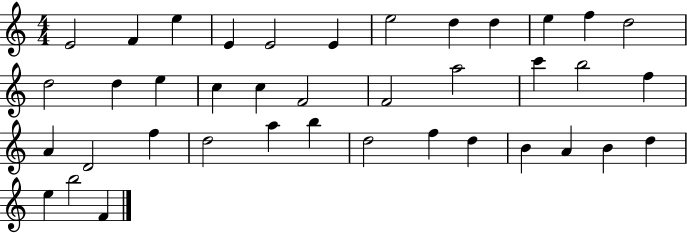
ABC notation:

X:1
T:
M:4/4
L:1/8
K:C
E4 F2 e2 | E2 E4 E2 | e4 d2 d2 | e2 f2 d4 |
d4 d2 e2 | c2 c2 F4 | F4 a4 | c'2 b4 f2 |
A2 D4 f2 | d4 a2 b2 | d4 f2 d2 | B2 A2 B2 d2 |
e2 b4 F2 |]